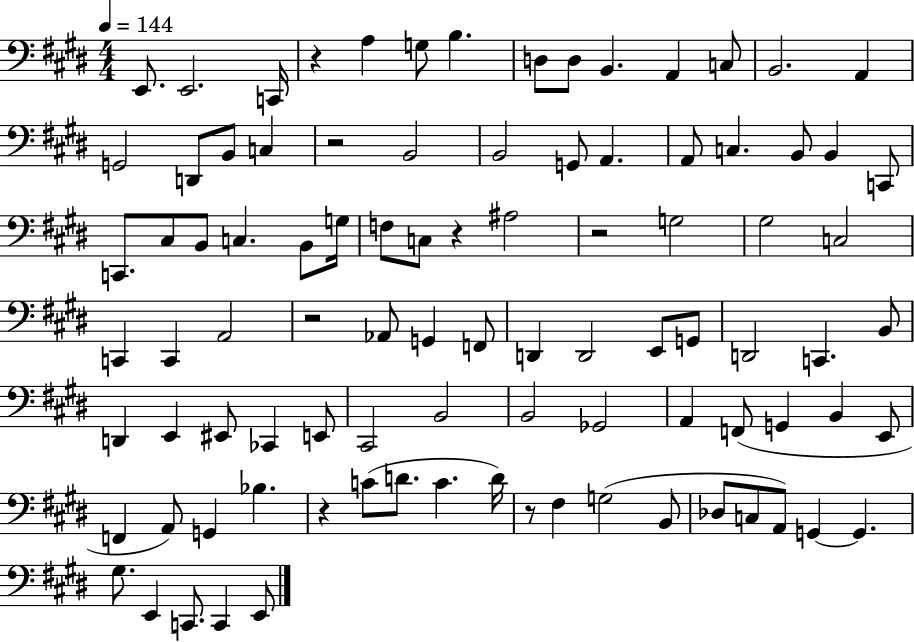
X:1
T:
M:4/4
L:1/8
Q:1/4=144
K:E clef=bass
E,,3/2 E,,6 =C,,/2 | z2 A,2 =G, B,3 | =D, =D, B,,3 A,,2 =C, | B,,6 A,,2 |
=G,,4 =D,, B,, =C,2 | z4 B,,4 | B,,4 =G,, A,,3 | A,, =C,3 B,, B,,2 =C,, |
=C,,3/2 ^C, B,, =C,3 B,, =G,/2 | =F, =C, z2 ^A,4 | z4 =G,4 | G,4 =C,4 |
=C,,2 =C,,2 A,,4 | z4 _A,, =G,,2 =F,, | =D,,2 =D,,4 E,, =G,, | =D,,4 =C,,3 B,, |
=D,,2 E,,2 ^E,, _C,,2 =E,, | C,,4 B,,4 | B,,4 _G,,4 | A,,2 (=F,, =G,,2 B,,2 E,, |
=F,,2 A,,) =G,,2 _B,3 | z2 (=C =D3/2 =C3 =D/2) | z F,2 (=G,4 B,, | _D, =C, A,,) =G,,2- =G,,3 |
G,3/2 E,,2 =C,,3/2 =C,,2 E,, |]